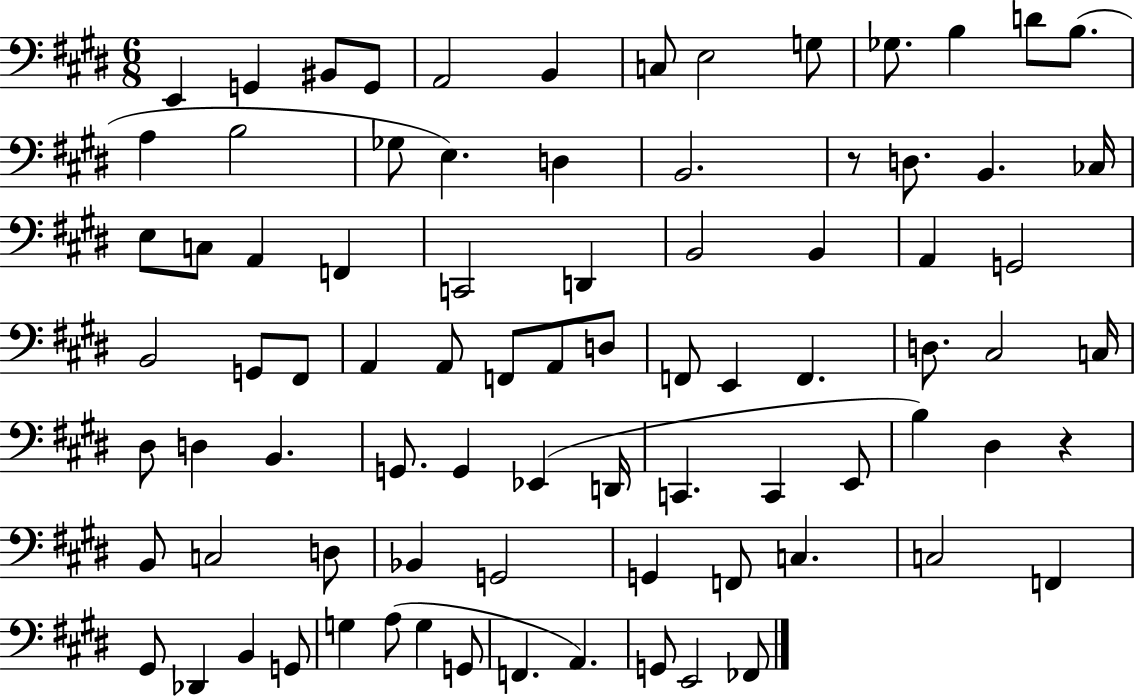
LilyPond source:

{
  \clef bass
  \numericTimeSignature
  \time 6/8
  \key e \major
  e,4 g,4 bis,8 g,8 | a,2 b,4 | c8 e2 g8 | ges8. b4 d'8 b8.( | \break a4 b2 | ges8 e4.) d4 | b,2. | r8 d8. b,4. ces16 | \break e8 c8 a,4 f,4 | c,2 d,4 | b,2 b,4 | a,4 g,2 | \break b,2 g,8 fis,8 | a,4 a,8 f,8 a,8 d8 | f,8 e,4 f,4. | d8. cis2 c16 | \break dis8 d4 b,4. | g,8. g,4 ees,4( d,16 | c,4. c,4 e,8 | b4) dis4 r4 | \break b,8 c2 d8 | bes,4 g,2 | g,4 f,8 c4. | c2 f,4 | \break gis,8 des,4 b,4 g,8 | g4 a8( g4 g,8 | f,4. a,4.) | g,8 e,2 fes,8 | \break \bar "|."
}